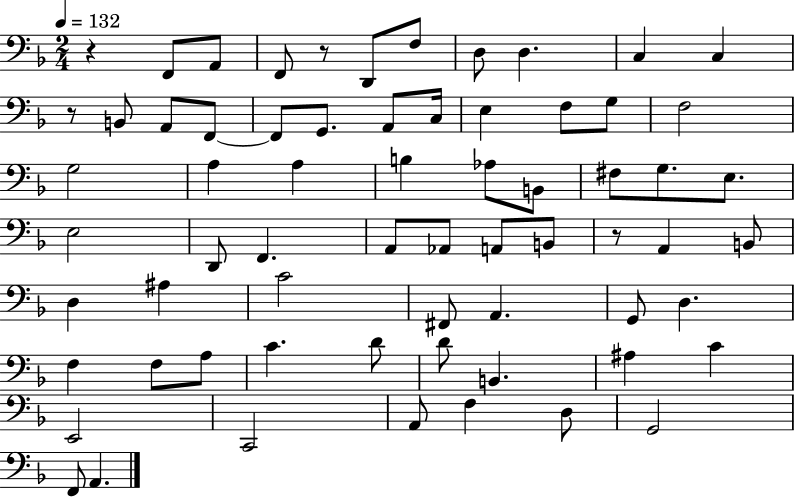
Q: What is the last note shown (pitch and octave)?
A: A2